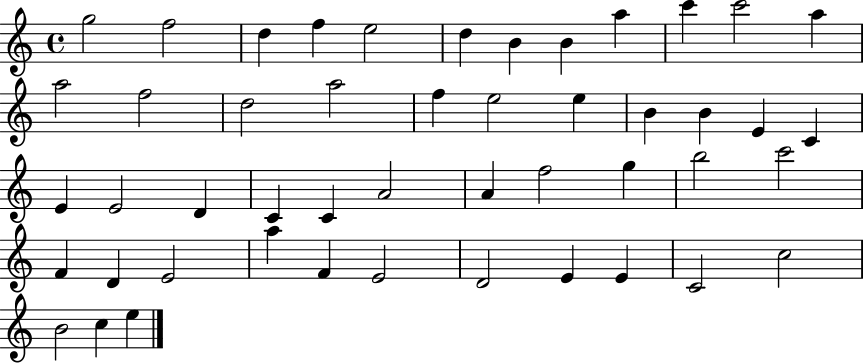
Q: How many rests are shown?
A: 0